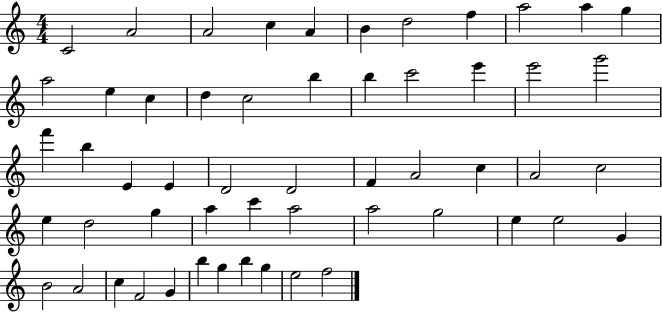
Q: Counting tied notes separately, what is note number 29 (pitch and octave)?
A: F4